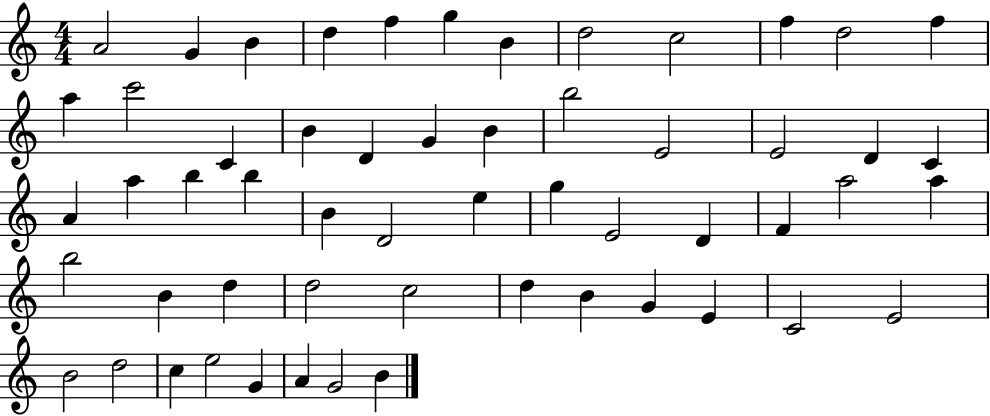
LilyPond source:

{
  \clef treble
  \numericTimeSignature
  \time 4/4
  \key c \major
  a'2 g'4 b'4 | d''4 f''4 g''4 b'4 | d''2 c''2 | f''4 d''2 f''4 | \break a''4 c'''2 c'4 | b'4 d'4 g'4 b'4 | b''2 e'2 | e'2 d'4 c'4 | \break a'4 a''4 b''4 b''4 | b'4 d'2 e''4 | g''4 e'2 d'4 | f'4 a''2 a''4 | \break b''2 b'4 d''4 | d''2 c''2 | d''4 b'4 g'4 e'4 | c'2 e'2 | \break b'2 d''2 | c''4 e''2 g'4 | a'4 g'2 b'4 | \bar "|."
}